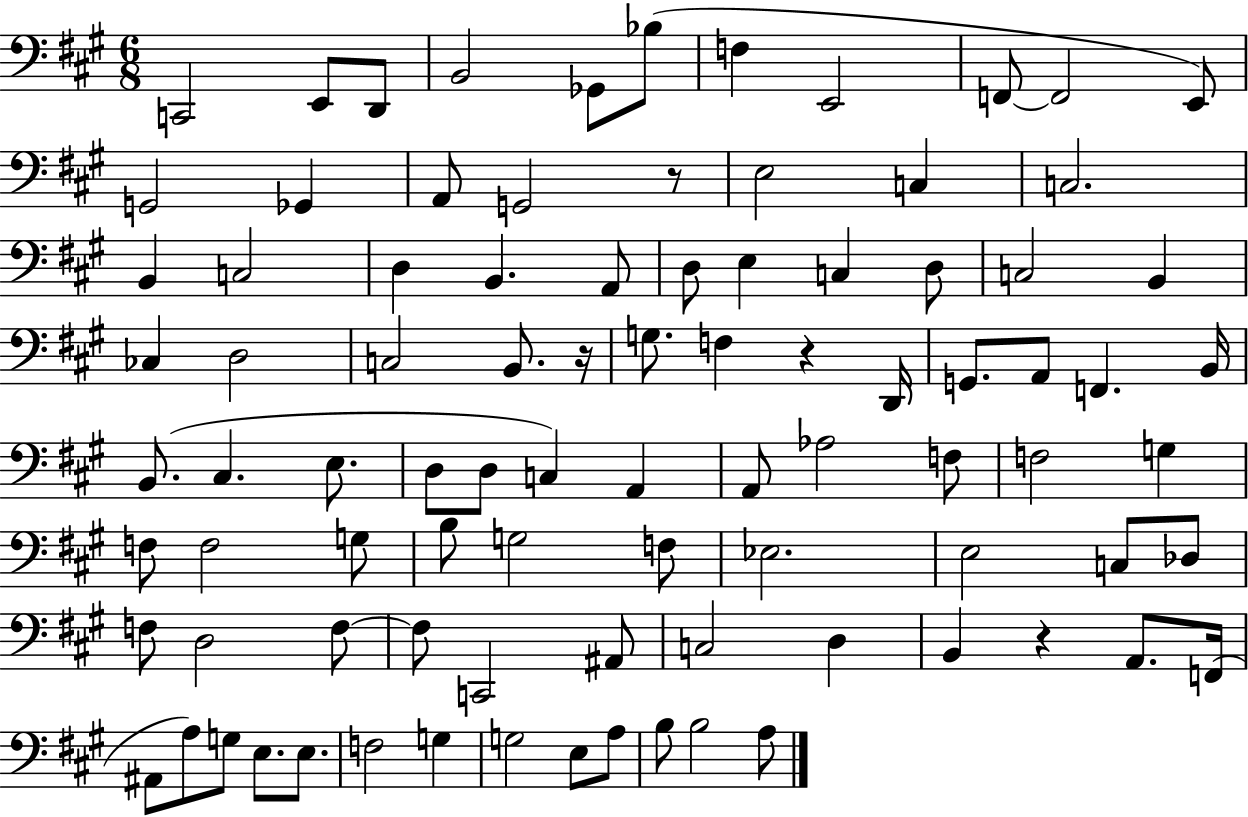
C2/h E2/e D2/e B2/h Gb2/e Bb3/e F3/q E2/h F2/e F2/h E2/e G2/h Gb2/q A2/e G2/h R/e E3/h C3/q C3/h. B2/q C3/h D3/q B2/q. A2/e D3/e E3/q C3/q D3/e C3/h B2/q Cb3/q D3/h C3/h B2/e. R/s G3/e. F3/q R/q D2/s G2/e. A2/e F2/q. B2/s B2/e. C#3/q. E3/e. D3/e D3/e C3/q A2/q A2/e Ab3/h F3/e F3/h G3/q F3/e F3/h G3/e B3/e G3/h F3/e Eb3/h. E3/h C3/e Db3/e F3/e D3/h F3/e F3/e C2/h A#2/e C3/h D3/q B2/q R/q A2/e. F2/s A#2/e A3/e G3/e E3/e. E3/e. F3/h G3/q G3/h E3/e A3/e B3/e B3/h A3/e